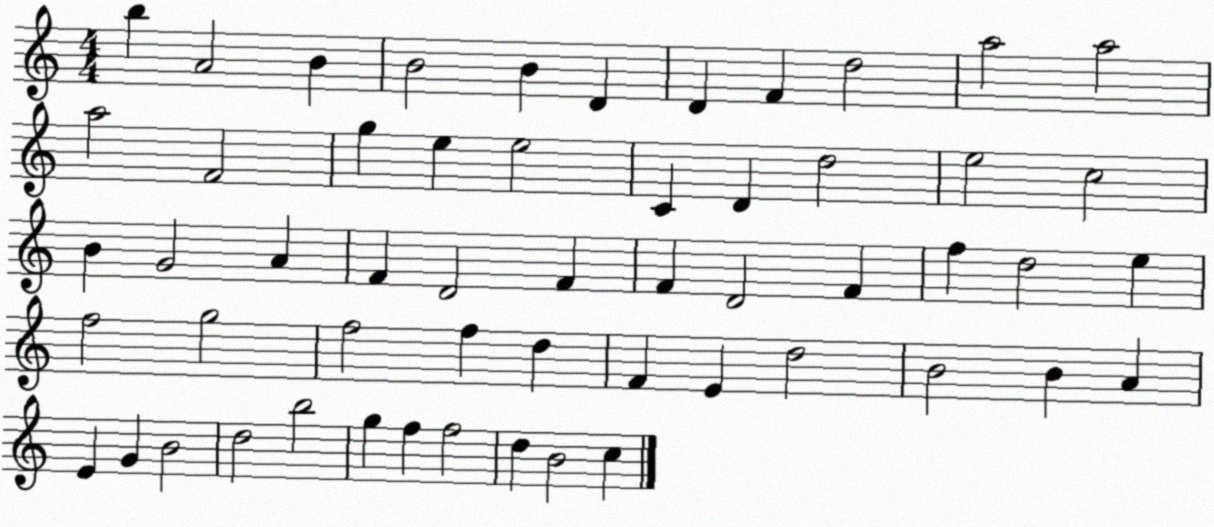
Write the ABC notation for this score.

X:1
T:
M:4/4
L:1/8
K:C
b2 A4 B2 | B4 B2 D2 | D2 F2 d4 | a4 a4 |
a4 F4 | g2 e2 e4 | C2 D2 d4 | e4 c4 |
B2 G4 A2 | F2 D4 F2 | F2 D4 F2 | f2 d4 e2 |
f4 g4 | f4 f2 d2 | F2 E2 d4 | B4 B2 A2 |
E2 G2 B4 | d4 b4 | g2 f2 f4 | d2 B4 c2 |]